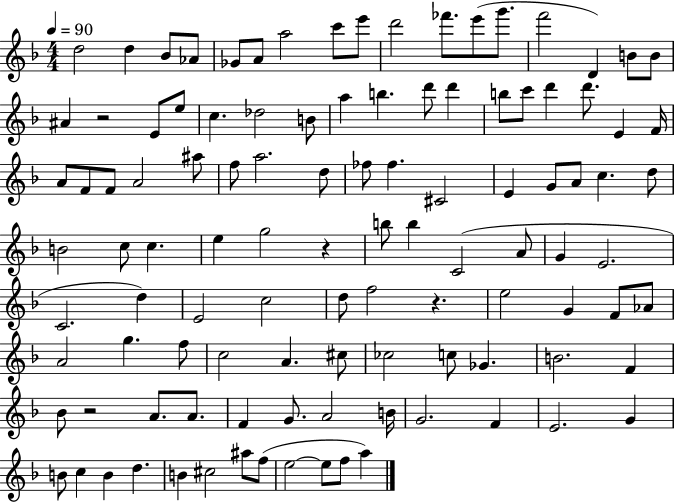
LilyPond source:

{
  \clef treble
  \numericTimeSignature
  \time 4/4
  \key f \major
  \tempo 4 = 90
  d''2 d''4 bes'8 aes'8 | ges'8 a'8 a''2 c'''8 e'''8 | d'''2 fes'''8. e'''8( g'''8. | f'''2 d'4) b'8 b'8 | \break ais'4 r2 e'8 e''8 | c''4. des''2 b'8 | a''4 b''4. d'''8 d'''4 | b''8 c'''8 d'''4 d'''8. e'4 f'16 | \break a'8 f'8 f'8 a'2 ais''8 | f''8 a''2. d''8 | fes''8 fes''4. cis'2 | e'4 g'8 a'8 c''4. d''8 | \break b'2 c''8 c''4. | e''4 g''2 r4 | b''8 b''4 c'2( a'8 | g'4 e'2. | \break c'2. d''4) | e'2 c''2 | d''8 f''2 r4. | e''2 g'4 f'8 aes'8 | \break a'2 g''4. f''8 | c''2 a'4. cis''8 | ces''2 c''8 ges'4. | b'2. f'4 | \break bes'8 r2 a'8. a'8. | f'4 g'8. a'2 b'16 | g'2. f'4 | e'2. g'4 | \break b'8 c''4 b'4 d''4. | b'4 cis''2 ais''8 f''8( | e''2~ e''8 f''8 a''4) | \bar "|."
}